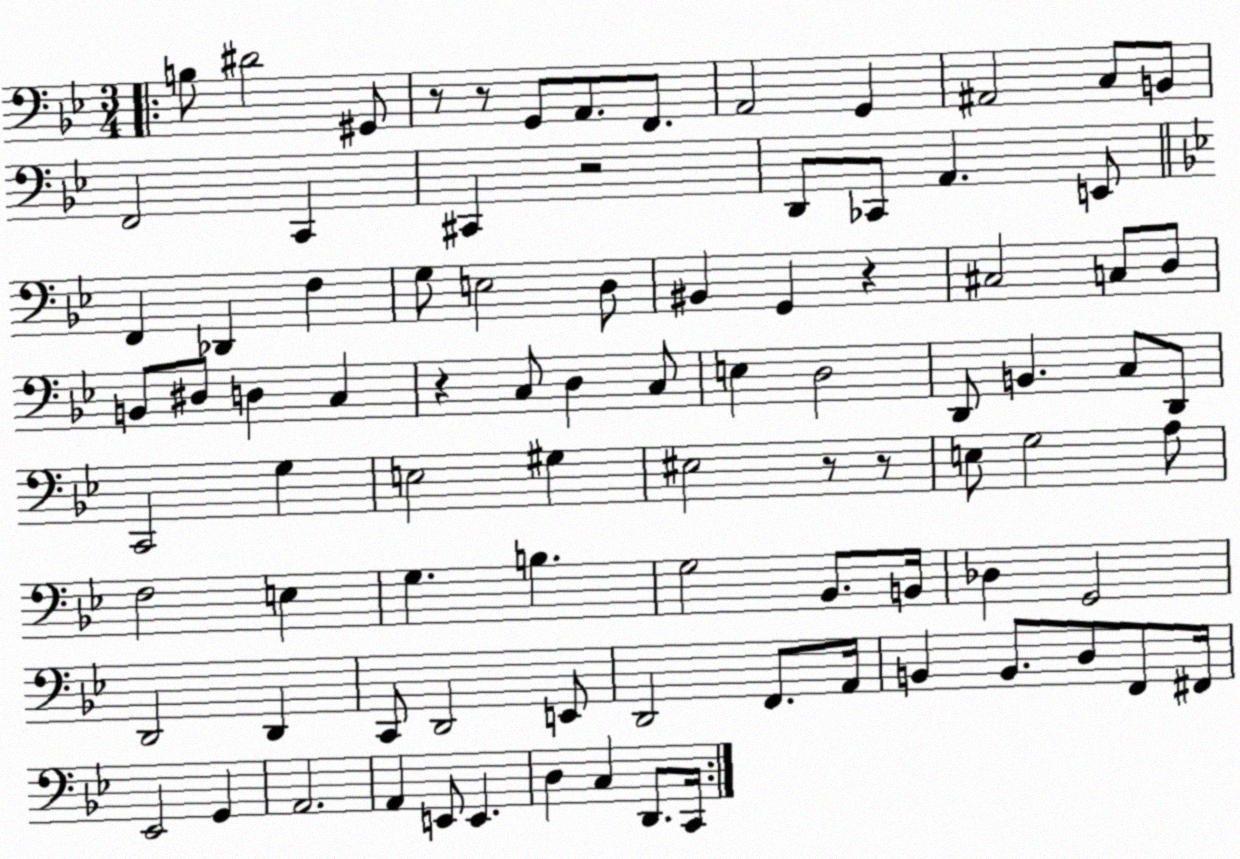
X:1
T:
M:3/4
L:1/8
K:Bb clef=bass
|: =B, ^D4 ^G,, | z z G,, A,,3/2 F,,3/2 | A,,4 G,,2 | ^A,,4 C, =B,, |
F,,4 C,,2 | ^C,,2 z4 | D,, _C,, A,,3 =E,, ||
K:Gm clef=bass
F,,2 _D,,2 F,2 | G, =E,4 D, | ^B,,2 G,,2 z2 | ^C,4 =C, D, |
=B,, ^D, =D,2 C,2 | z2 C, D,2 C, | =E,2 D,4 | D,, =B,,3 C, D,, |
C,,4 G,2 | =E,4 ^G,2 | ^E,4 z z | =E, G,4 A, |
F,4 =E,2 | G,3 =B,3 | G,4 B,,3/2 =B,,/2 | _D,2 G,,4 |
D,,4 D,,2 | C,, D,,4 =E,, | D,,4 F,,3/2 A,,/2 | =B,,2 =B,,3/2 D, F,, ^F,,/2 |
E,,4 G,,2 | A,,6 | A,,2 =E,, =E,,3 | D,2 C,2 D,,3/2 C,,/2 :|